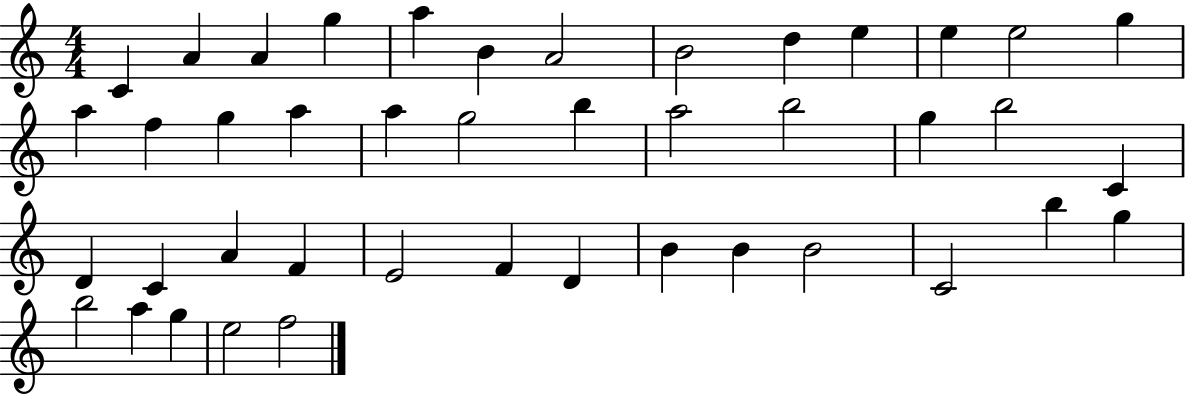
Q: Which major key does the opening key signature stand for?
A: C major